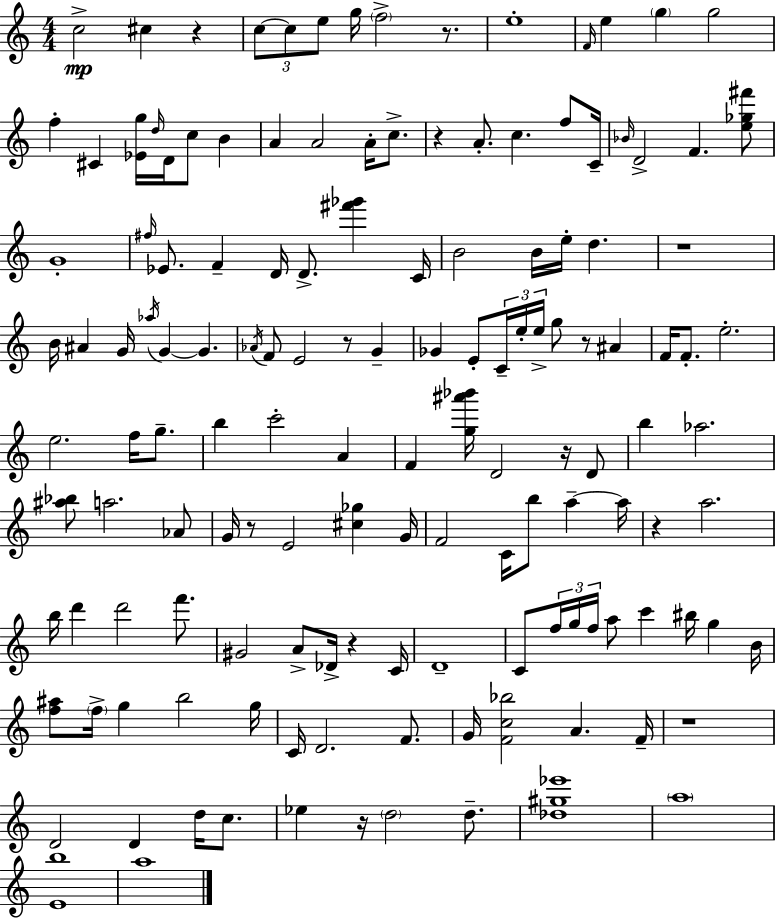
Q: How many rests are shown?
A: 12